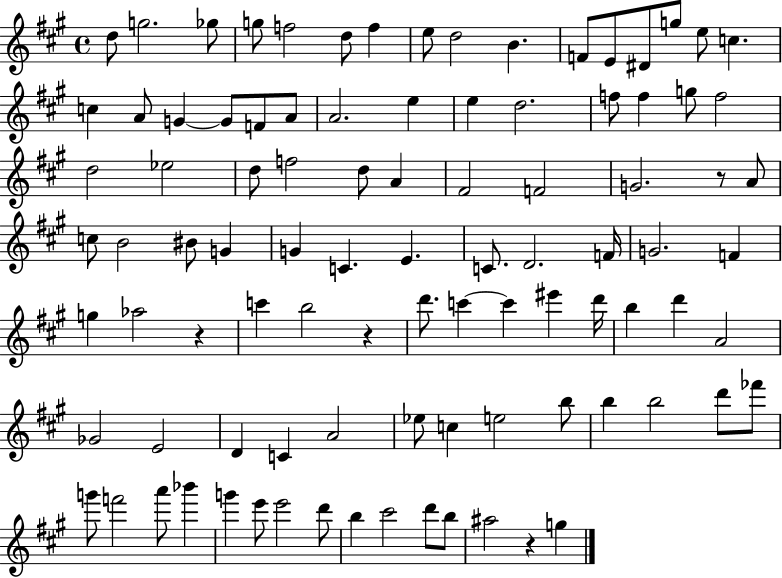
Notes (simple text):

D5/e G5/h. Gb5/e G5/e F5/h D5/e F5/q E5/e D5/h B4/q. F4/e E4/e D#4/e G5/e E5/e C5/q. C5/q A4/e G4/q G4/e F4/e A4/e A4/h. E5/q E5/q D5/h. F5/e F5/q G5/e F5/h D5/h Eb5/h D5/e F5/h D5/e A4/q F#4/h F4/h G4/h. R/e A4/e C5/e B4/h B#4/e G4/q G4/q C4/q. E4/q. C4/e. D4/h. F4/s G4/h. F4/q G5/q Ab5/h R/q C6/q B5/h R/q D6/e. C6/q C6/q E#6/q D6/s B5/q D6/q A4/h Gb4/h E4/h D4/q C4/q A4/h Eb5/e C5/q E5/h B5/e B5/q B5/h D6/e Fb6/e G6/e F6/h A6/e Bb6/q G6/q E6/e E6/h D6/e B5/q C#6/h D6/e B5/e A#5/h R/q G5/q